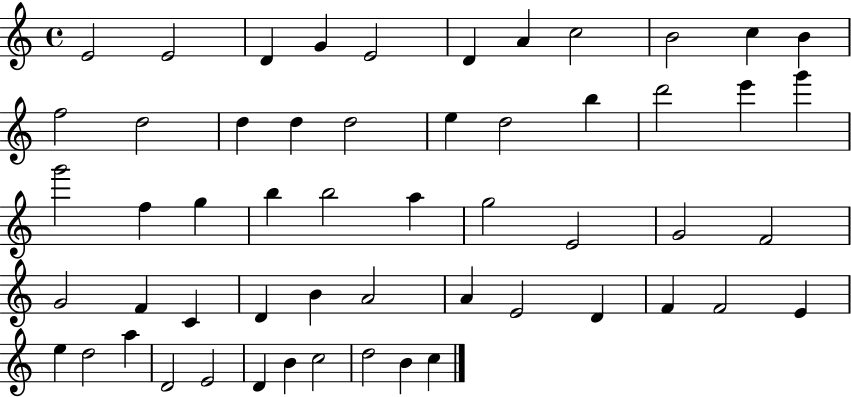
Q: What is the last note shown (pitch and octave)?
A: C5